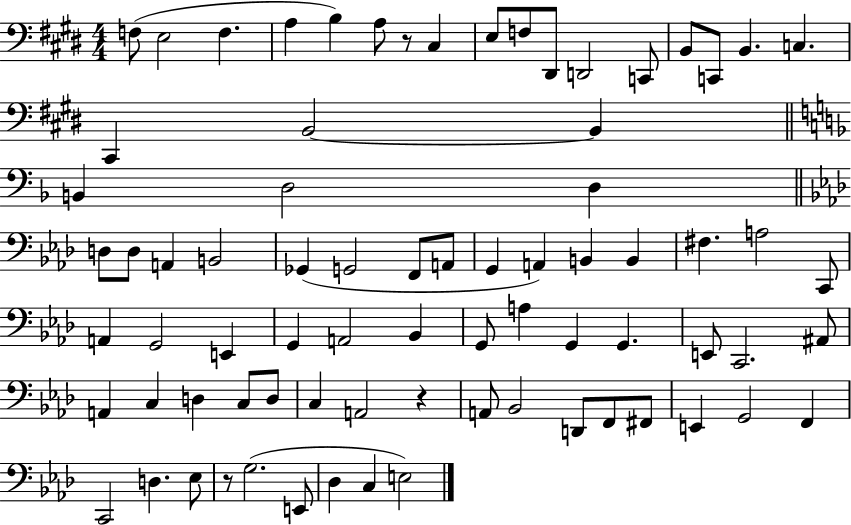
{
  \clef bass
  \numericTimeSignature
  \time 4/4
  \key e \major
  f8( e2 f4. | a4 b4) a8 r8 cis4 | e8 f8 dis,8 d,2 c,8 | b,8 c,8 b,4. c4. | \break cis,4 b,2~ b,4 | \bar "||" \break \key d \minor b,4 d2 d4 | \bar "||" \break \key aes \major d8 d8 a,4 b,2 | ges,4( g,2 f,8 a,8 | g,4 a,4) b,4 b,4 | fis4. a2 c,8 | \break a,4 g,2 e,4 | g,4 a,2 bes,4 | g,8 a4 g,4 g,4. | e,8 c,2. ais,8 | \break a,4 c4 d4 c8 d8 | c4 a,2 r4 | a,8 bes,2 d,8 f,8 fis,8 | e,4 g,2 f,4 | \break c,2 d4. ees8 | r8 g2.( e,8 | des4 c4 e2) | \bar "|."
}